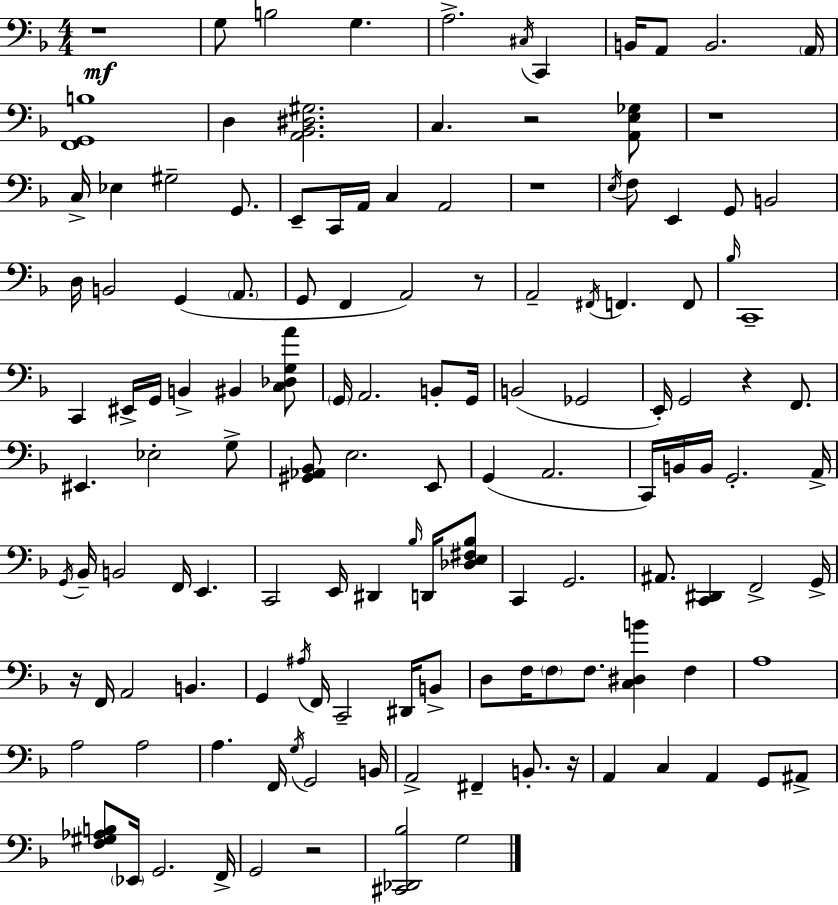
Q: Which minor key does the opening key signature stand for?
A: D minor